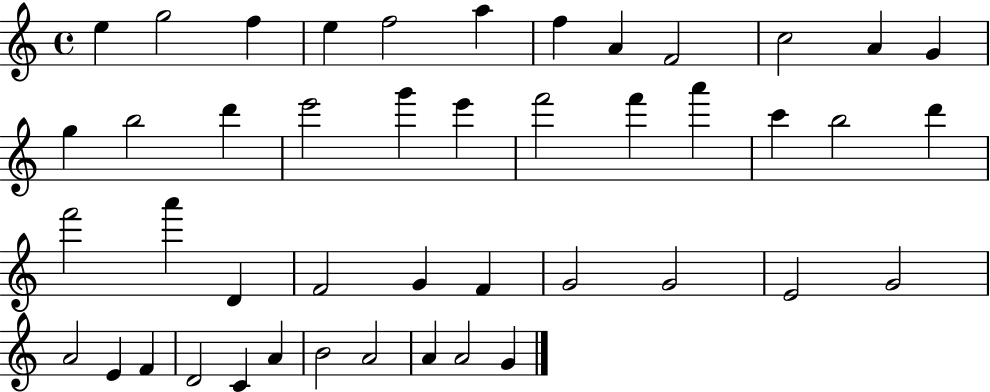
{
  \clef treble
  \time 4/4
  \defaultTimeSignature
  \key c \major
  e''4 g''2 f''4 | e''4 f''2 a''4 | f''4 a'4 f'2 | c''2 a'4 g'4 | \break g''4 b''2 d'''4 | e'''2 g'''4 e'''4 | f'''2 f'''4 a'''4 | c'''4 b''2 d'''4 | \break f'''2 a'''4 d'4 | f'2 g'4 f'4 | g'2 g'2 | e'2 g'2 | \break a'2 e'4 f'4 | d'2 c'4 a'4 | b'2 a'2 | a'4 a'2 g'4 | \break \bar "|."
}